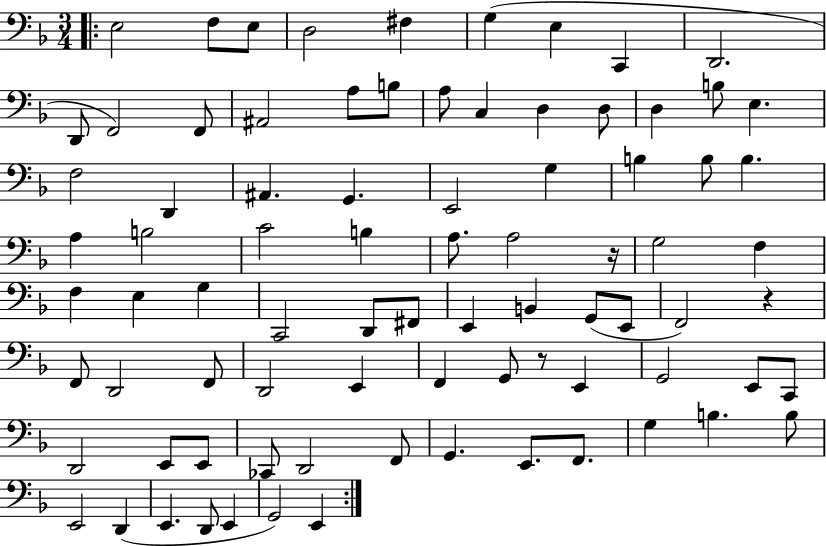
{
  \clef bass
  \numericTimeSignature
  \time 3/4
  \key f \major
  \repeat volta 2 { \bar ".|:" e2 f8 e8 | d2 fis4 | g4( e4 c,4 | d,2. | \break d,8 f,2) f,8 | ais,2 a8 b8 | a8 c4 d4 d8 | d4 b8 e4. | \break f2 d,4 | ais,4. g,4. | e,2 g4 | b4 b8 b4. | \break a4 b2 | c'2 b4 | a8. a2 r16 | g2 f4 | \break f4 e4 g4 | c,2 d,8 fis,8 | e,4 b,4 g,8( e,8 | f,2) r4 | \break f,8 d,2 f,8 | d,2 e,4 | f,4 g,8 r8 e,4 | g,2 e,8 c,8 | \break d,2 e,8 e,8 | ces,8 d,2 f,8 | g,4. e,8. f,8. | g4 b4. b8 | \break e,2 d,4( | e,4. d,8 e,4 | g,2) e,4 | }
}